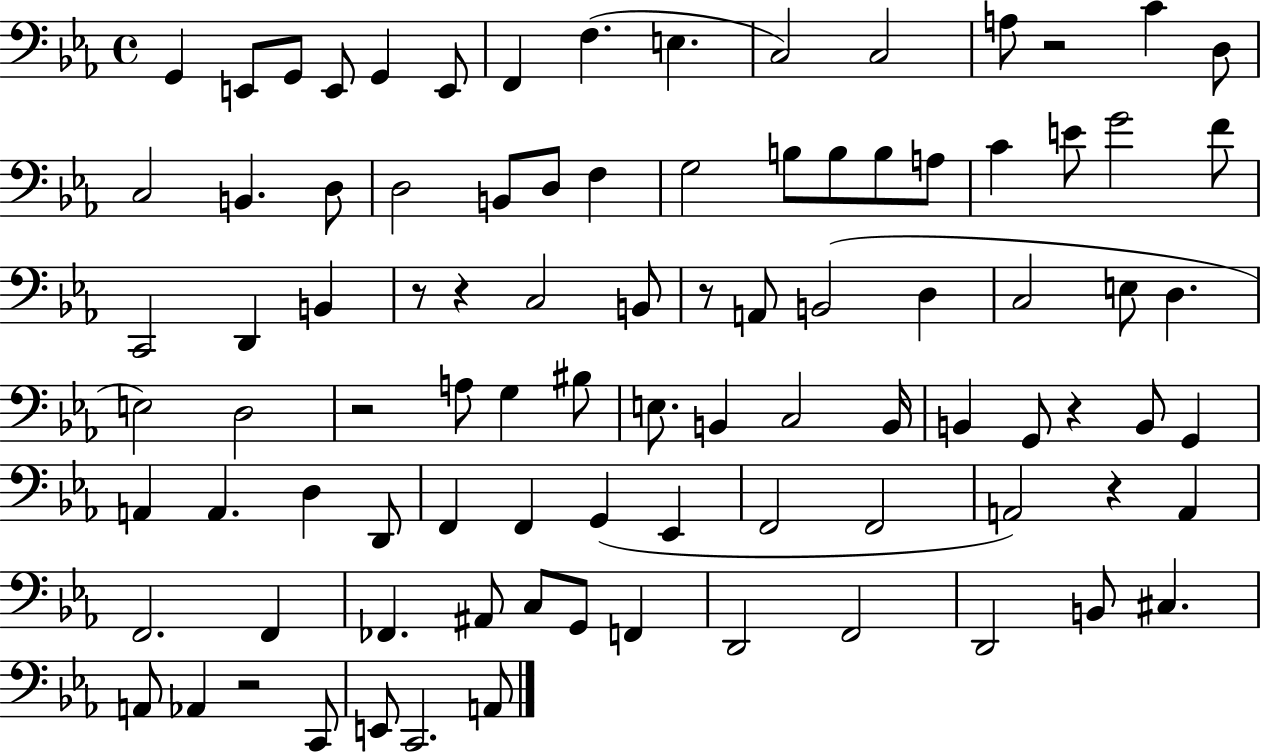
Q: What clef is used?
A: bass